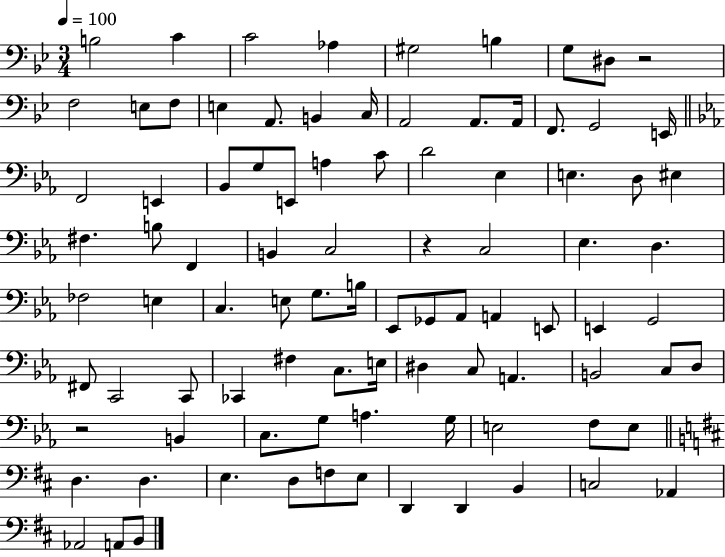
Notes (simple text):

B3/h C4/q C4/h Ab3/q G#3/h B3/q G3/e D#3/e R/h F3/h E3/e F3/e E3/q A2/e. B2/q C3/s A2/h A2/e. A2/s F2/e. G2/h E2/s F2/h E2/q Bb2/e G3/e E2/e A3/q C4/e D4/h Eb3/q E3/q. D3/e E#3/q F#3/q. B3/e F2/q B2/q C3/h R/q C3/h Eb3/q. D3/q. Fb3/h E3/q C3/q. E3/e G3/e. B3/s Eb2/e Gb2/e Ab2/e A2/q E2/e E2/q G2/h F#2/e C2/h C2/e Cb2/q F#3/q C3/e. E3/s D#3/q C3/e A2/q. B2/h C3/e D3/e R/h B2/q C3/e. G3/e A3/q. G3/s E3/h F3/e E3/e D3/q. D3/q. E3/q. D3/e F3/e E3/e D2/q D2/q B2/q C3/h Ab2/q Ab2/h A2/e B2/e